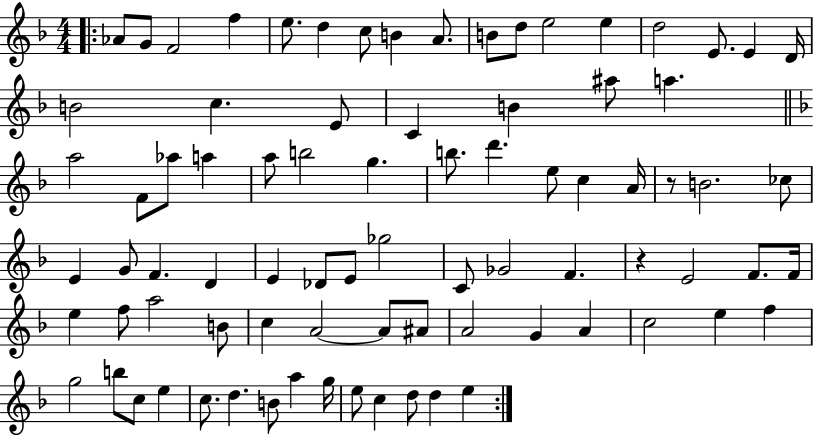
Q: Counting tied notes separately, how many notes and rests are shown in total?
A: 82